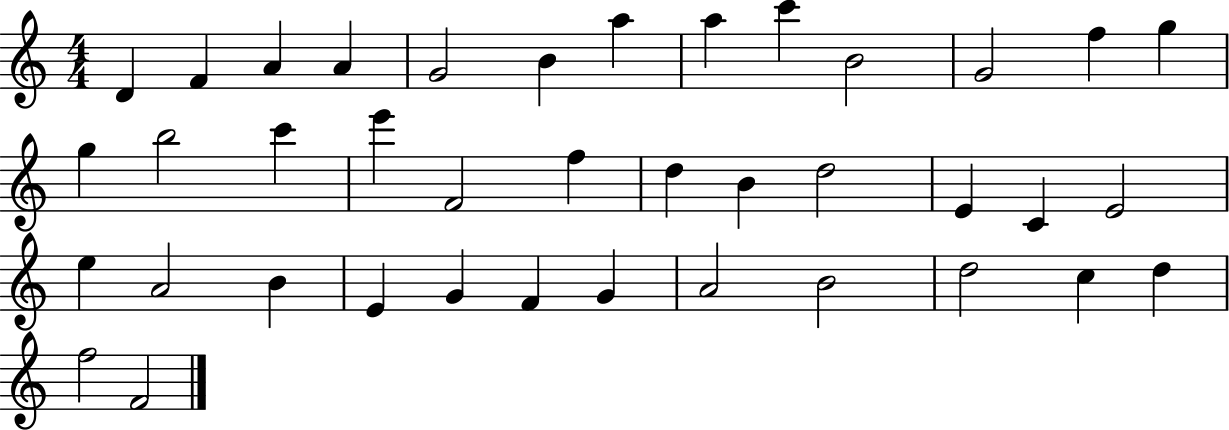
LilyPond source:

{
  \clef treble
  \numericTimeSignature
  \time 4/4
  \key c \major
  d'4 f'4 a'4 a'4 | g'2 b'4 a''4 | a''4 c'''4 b'2 | g'2 f''4 g''4 | \break g''4 b''2 c'''4 | e'''4 f'2 f''4 | d''4 b'4 d''2 | e'4 c'4 e'2 | \break e''4 a'2 b'4 | e'4 g'4 f'4 g'4 | a'2 b'2 | d''2 c''4 d''4 | \break f''2 f'2 | \bar "|."
}